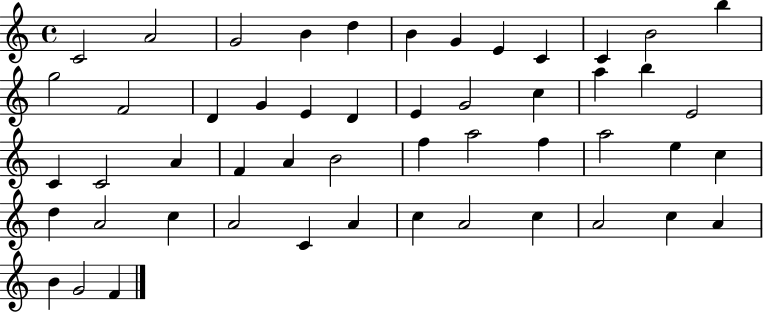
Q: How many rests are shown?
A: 0